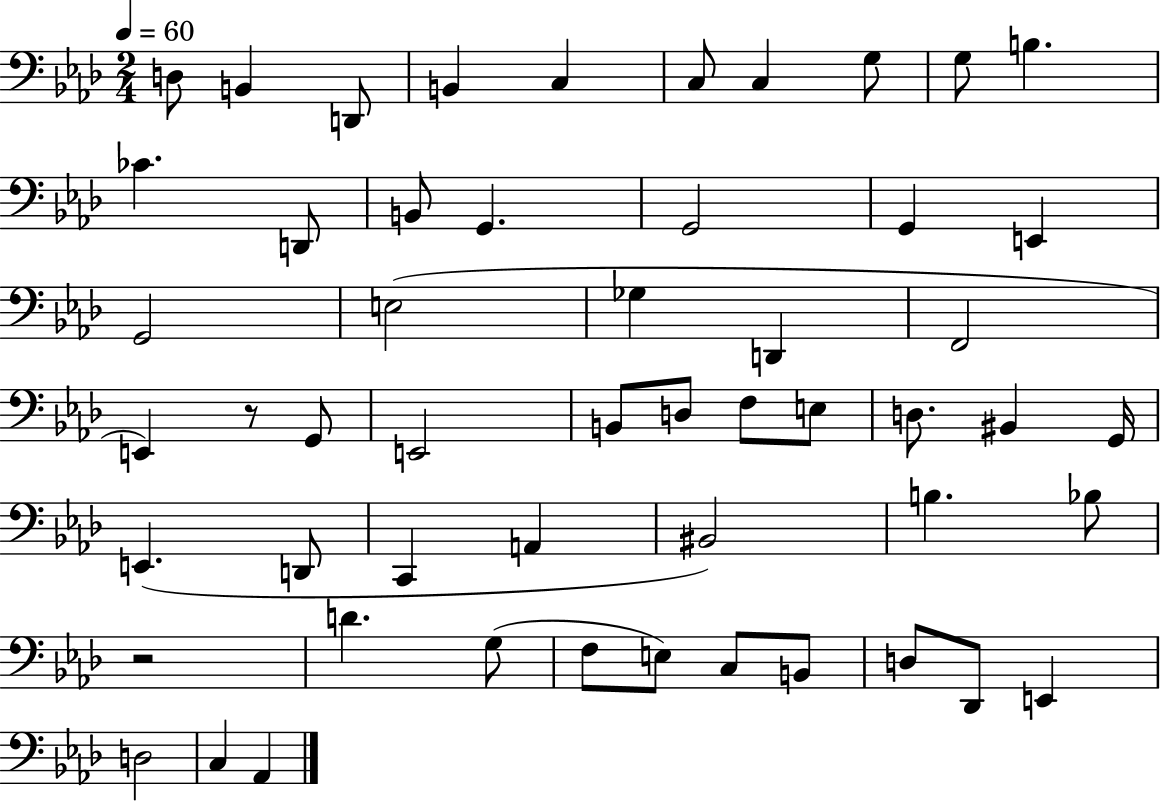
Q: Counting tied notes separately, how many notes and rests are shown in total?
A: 53